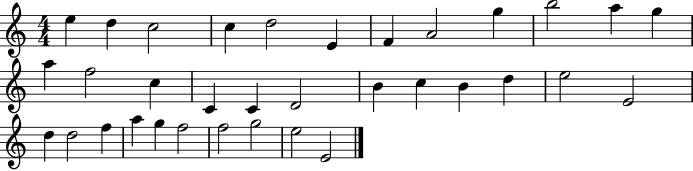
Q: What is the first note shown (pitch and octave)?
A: E5